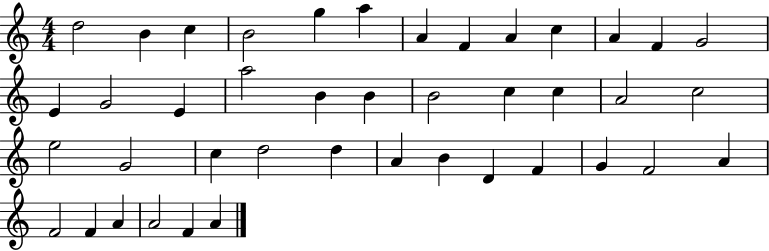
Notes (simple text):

D5/h B4/q C5/q B4/h G5/q A5/q A4/q F4/q A4/q C5/q A4/q F4/q G4/h E4/q G4/h E4/q A5/h B4/q B4/q B4/h C5/q C5/q A4/h C5/h E5/h G4/h C5/q D5/h D5/q A4/q B4/q D4/q F4/q G4/q F4/h A4/q F4/h F4/q A4/q A4/h F4/q A4/q